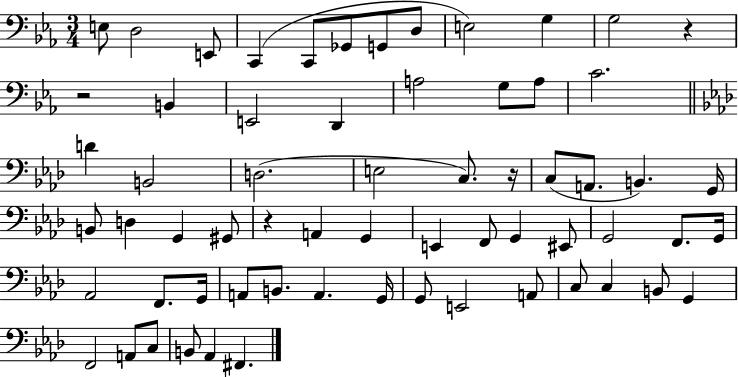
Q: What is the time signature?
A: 3/4